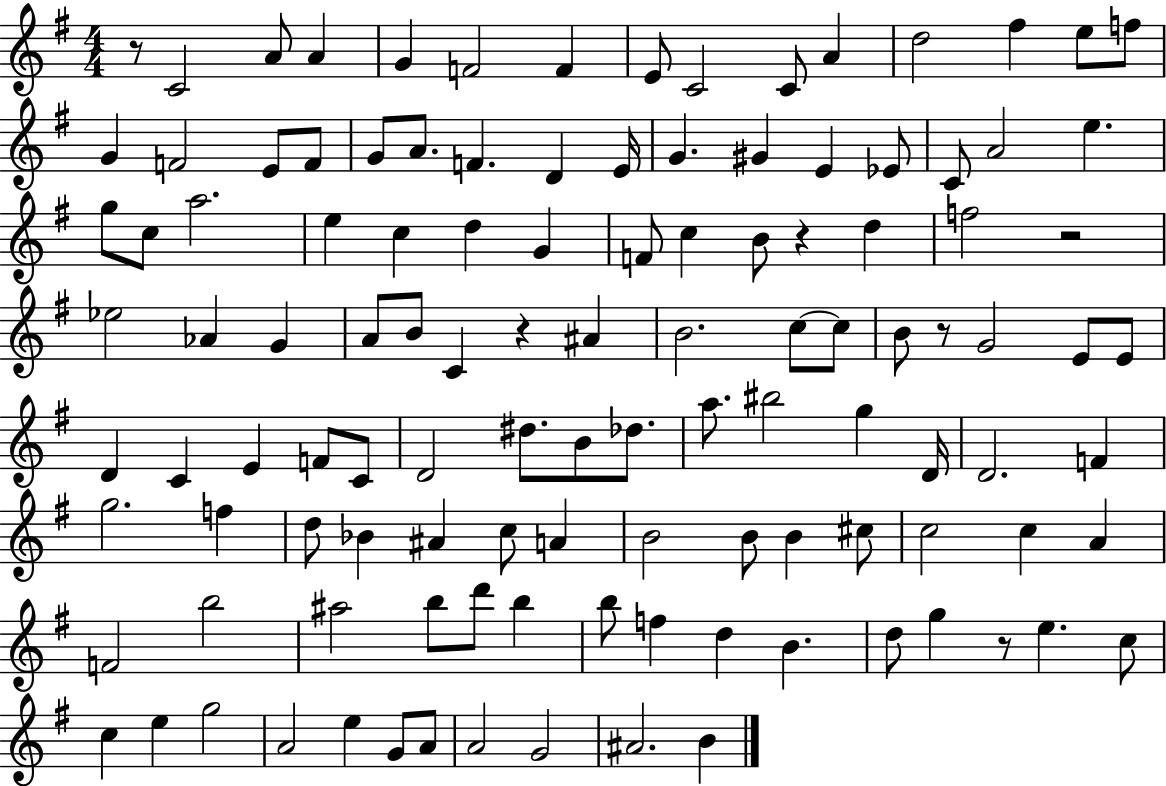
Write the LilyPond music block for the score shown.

{
  \clef treble
  \numericTimeSignature
  \time 4/4
  \key g \major
  r8 c'2 a'8 a'4 | g'4 f'2 f'4 | e'8 c'2 c'8 a'4 | d''2 fis''4 e''8 f''8 | \break g'4 f'2 e'8 f'8 | g'8 a'8. f'4. d'4 e'16 | g'4. gis'4 e'4 ees'8 | c'8 a'2 e''4. | \break g''8 c''8 a''2. | e''4 c''4 d''4 g'4 | f'8 c''4 b'8 r4 d''4 | f''2 r2 | \break ees''2 aes'4 g'4 | a'8 b'8 c'4 r4 ais'4 | b'2. c''8~ c''8 | b'8 r8 g'2 e'8 e'8 | \break d'4 c'4 e'4 f'8 c'8 | d'2 dis''8. b'8 des''8. | a''8. bis''2 g''4 d'16 | d'2. f'4 | \break g''2. f''4 | d''8 bes'4 ais'4 c''8 a'4 | b'2 b'8 b'4 cis''8 | c''2 c''4 a'4 | \break f'2 b''2 | ais''2 b''8 d'''8 b''4 | b''8 f''4 d''4 b'4. | d''8 g''4 r8 e''4. c''8 | \break c''4 e''4 g''2 | a'2 e''4 g'8 a'8 | a'2 g'2 | ais'2. b'4 | \break \bar "|."
}